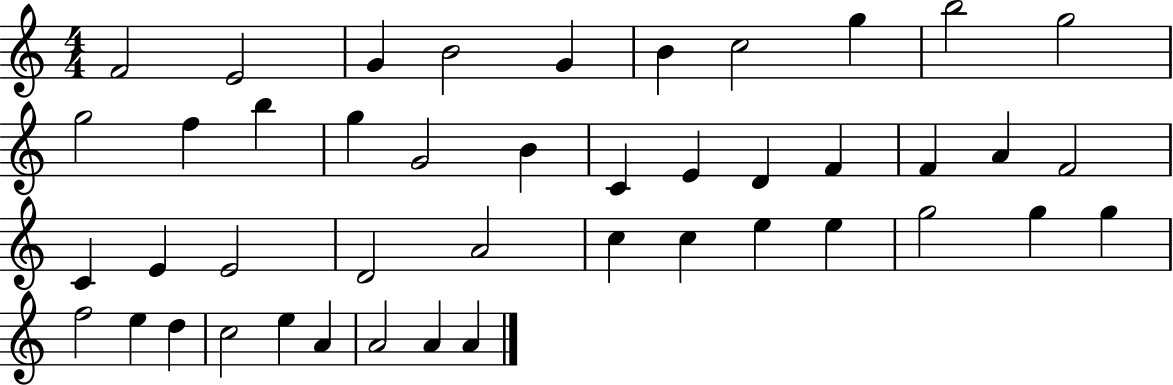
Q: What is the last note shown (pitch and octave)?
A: A4